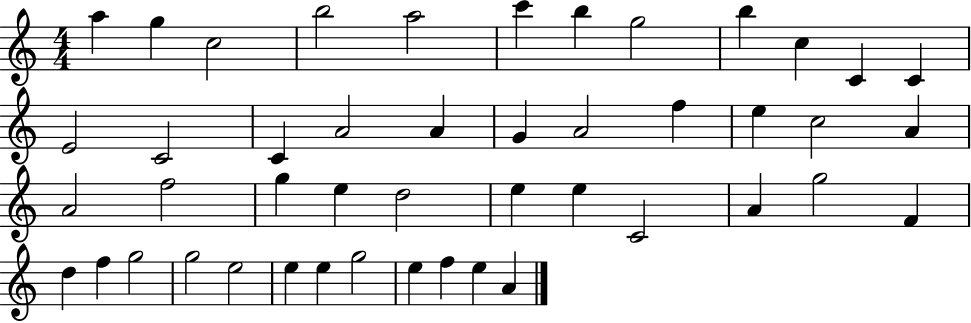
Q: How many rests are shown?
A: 0